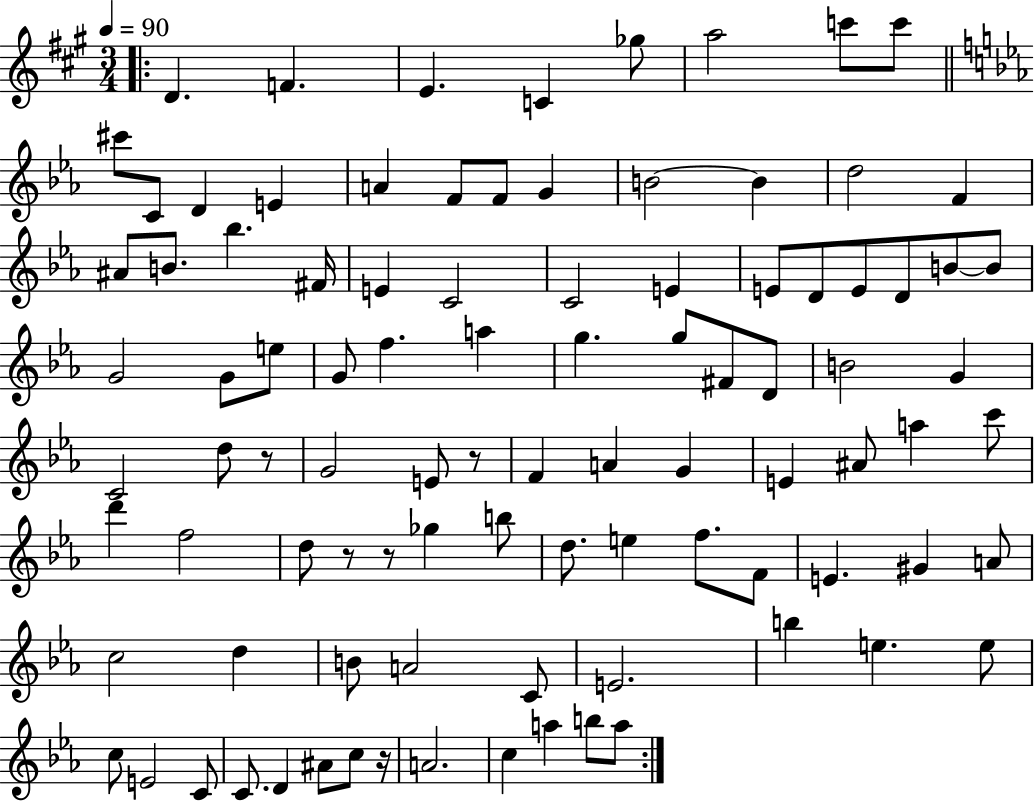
D4/q. F4/q. E4/q. C4/q Gb5/e A5/h C6/e C6/e C#6/e C4/e D4/q E4/q A4/q F4/e F4/e G4/q B4/h B4/q D5/h F4/q A#4/e B4/e. Bb5/q. F#4/s E4/q C4/h C4/h E4/q E4/e D4/e E4/e D4/e B4/e B4/e G4/h G4/e E5/e G4/e F5/q. A5/q G5/q. G5/e F#4/e D4/e B4/h G4/q C4/h D5/e R/e G4/h E4/e R/e F4/q A4/q G4/q E4/q A#4/e A5/q C6/e D6/q F5/h D5/e R/e R/e Gb5/q B5/e D5/e. E5/q F5/e. F4/e E4/q. G#4/q A4/e C5/h D5/q B4/e A4/h C4/e E4/h. B5/q E5/q. E5/e C5/e E4/h C4/e C4/e. D4/q A#4/e C5/e R/s A4/h. C5/q A5/q B5/e A5/e